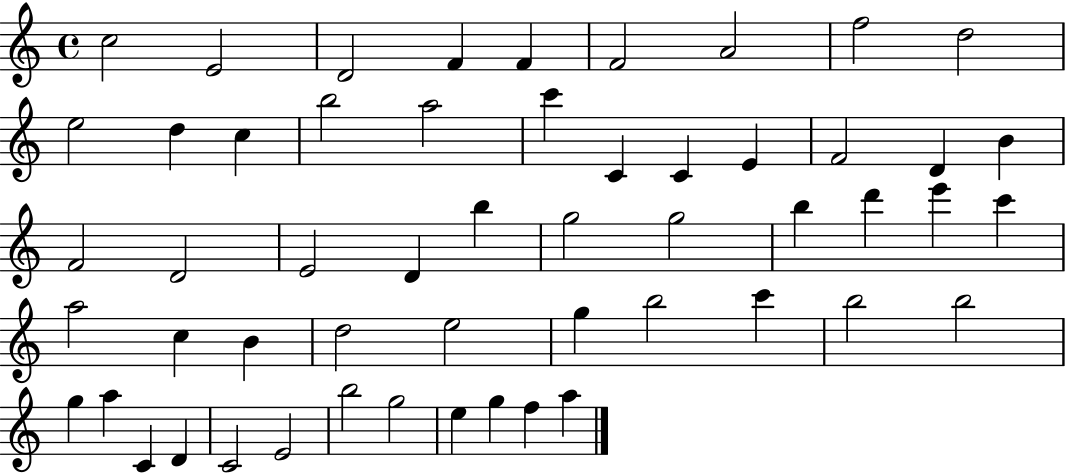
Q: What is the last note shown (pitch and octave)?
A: A5